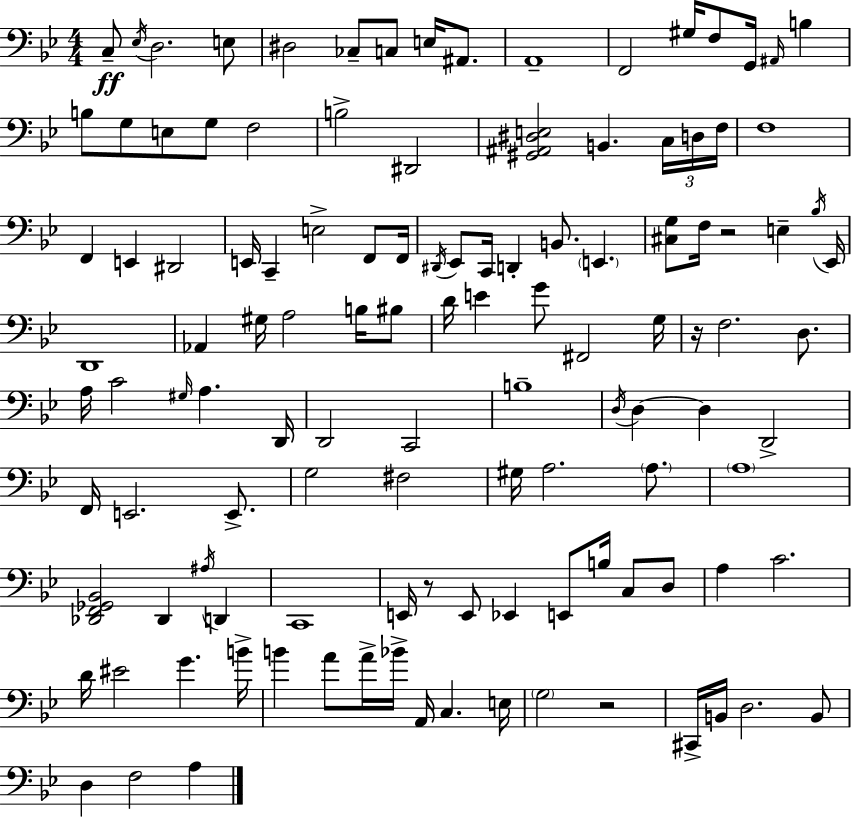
{
  \clef bass
  \numericTimeSignature
  \time 4/4
  \key g \minor
  c8--\ff \acciaccatura { ees16 } d2. e8 | dis2 ces8-- c8 e16 ais,8. | a,1-- | f,2 gis16 f8 g,16 \grace { ais,16 } b4 | \break b8 g8 e8 g8 f2 | b2-> dis,2 | <gis, ais, dis e>2 b,4. \tuplet 3/2 { c16 d16 f16 } | f1 | \break f,4 e,4 dis,2 | e,16 c,4-- e2-> f,8 f,16 | \acciaccatura { dis,16 } ees,8 c,16 d,4-. b,8. \parenthesize e,4. | <cis g>8 f16 r2 e4-- \acciaccatura { bes16 } ees,16 | \break d,1 | aes,4 gis16 a2 b16 bis8 | d'16 e'4 g'8 fis,2 g16 | r16 f2. d8. | \break a16 c'2 \grace { gis16 } a4. d,16 | d,2 c,2 | b1-- | \acciaccatura { d16 } d4~ d4 d,2-> | \break f,16 e,2. e,8.-> | g2 fis2 | gis16 a2. \parenthesize a8. | \parenthesize a1 | \break <des, f, ges, bes,>2 des,4 \acciaccatura { ais16 } d,4 | c,1 | e,16 r8 e,8 ees,4 e,8 b16 c8 d8 | a4 c'2. | \break d'16 eis'2 g'4. b'16-> | b'4 a'8 a'16-> bes'16-> a,16 c4. e16 | \parenthesize g2 r2 | cis,16-> b,16 d2. b,8 | \break d4 f2 a4 | \bar "|."
}